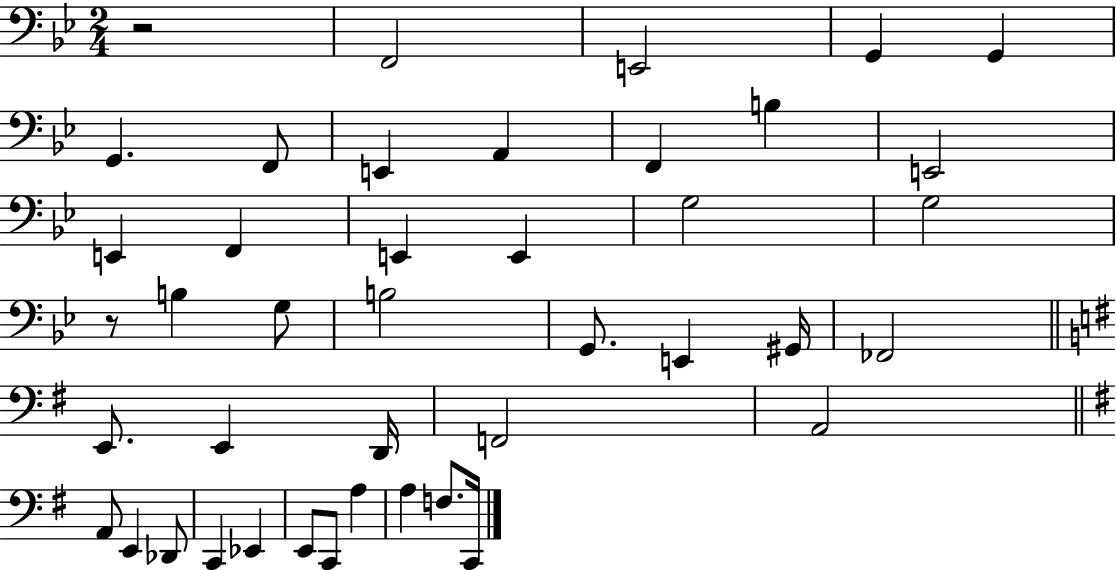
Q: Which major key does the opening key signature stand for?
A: Bb major